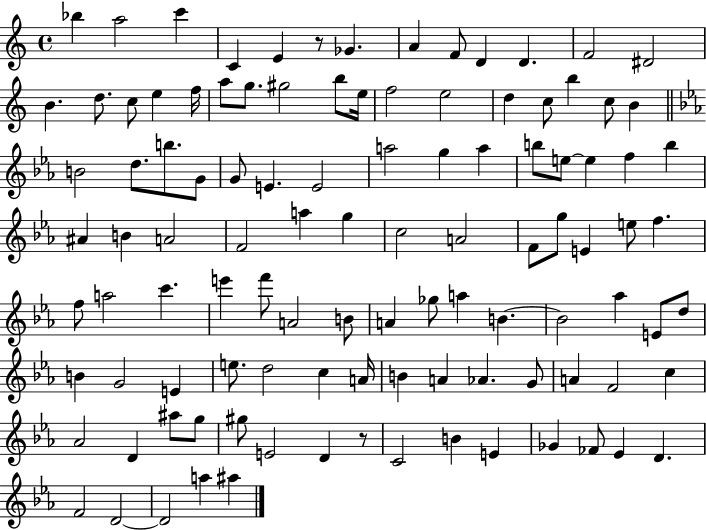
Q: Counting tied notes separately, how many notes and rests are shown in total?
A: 107